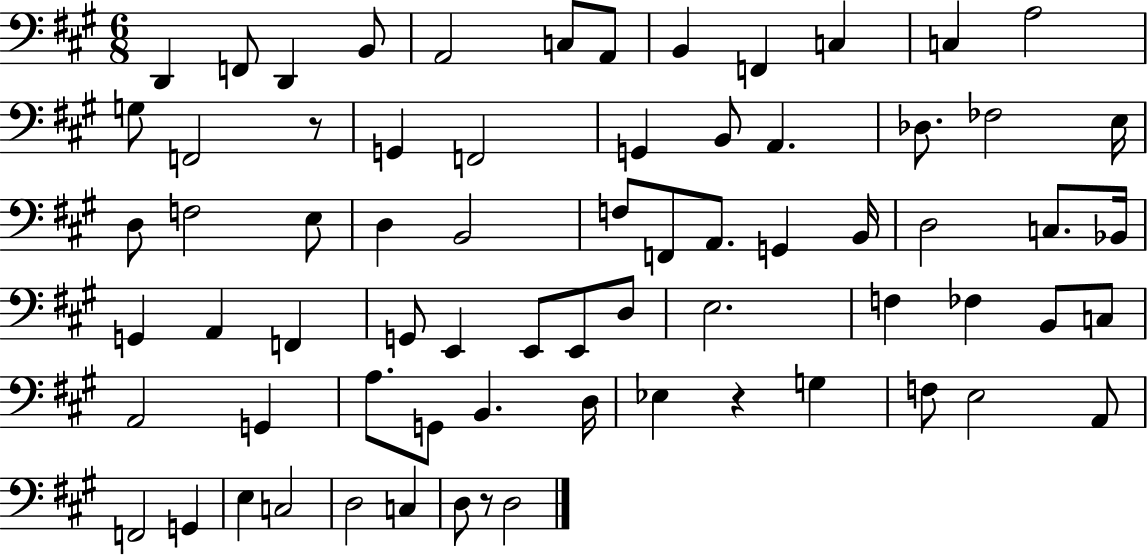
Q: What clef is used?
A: bass